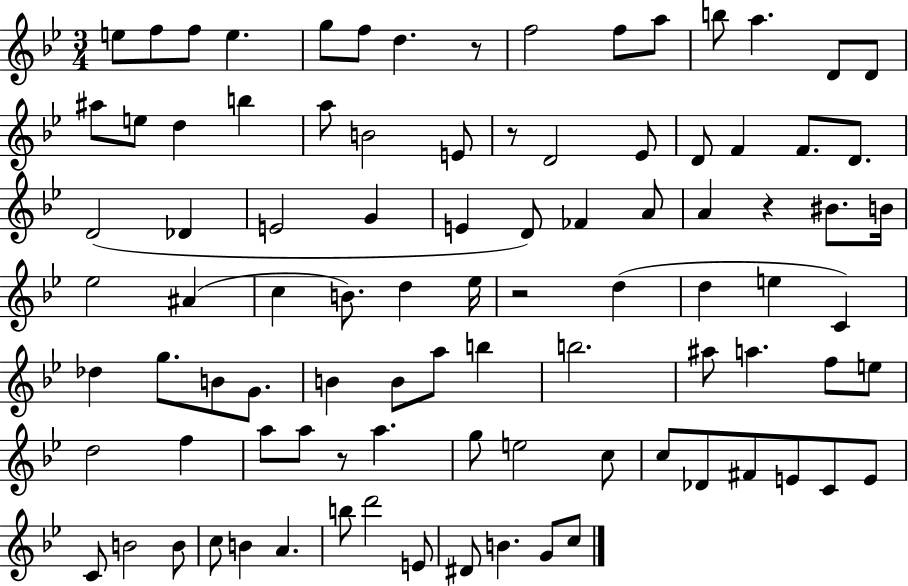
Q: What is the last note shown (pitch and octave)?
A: C5